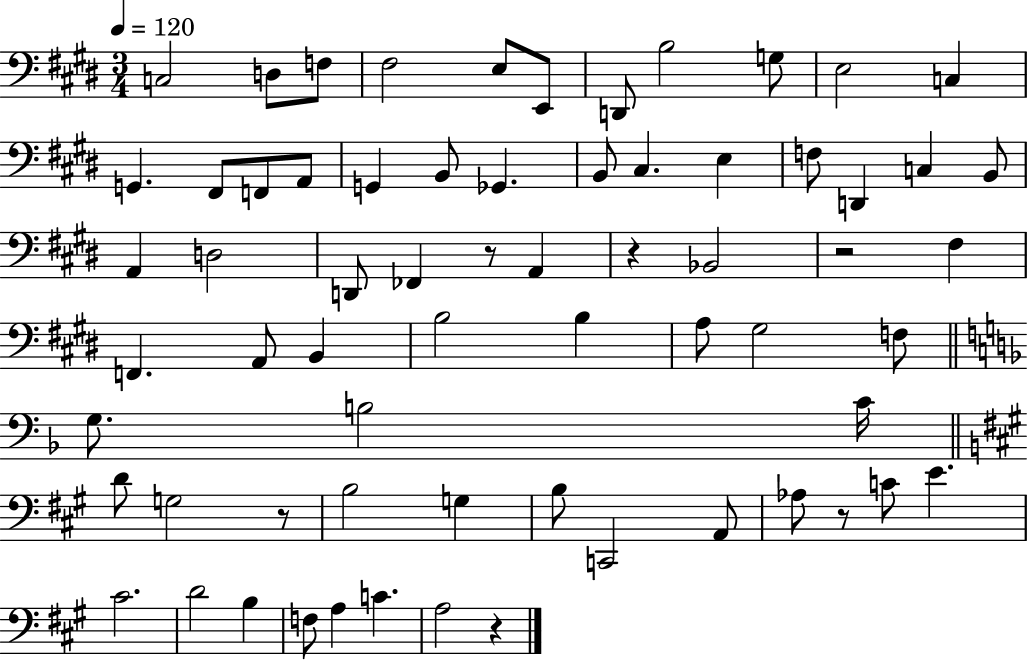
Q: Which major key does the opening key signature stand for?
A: E major